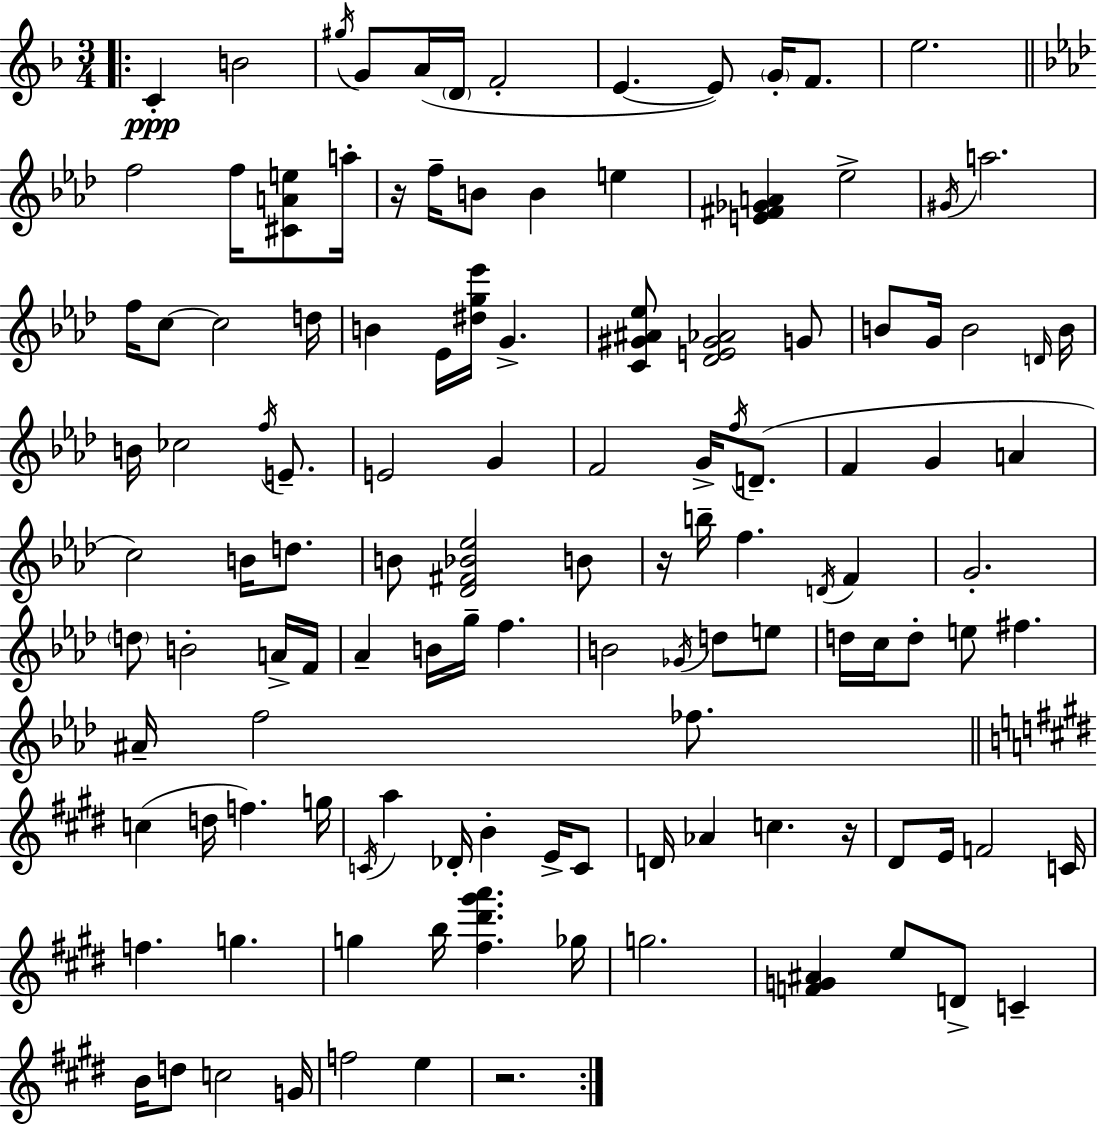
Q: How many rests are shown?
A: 4